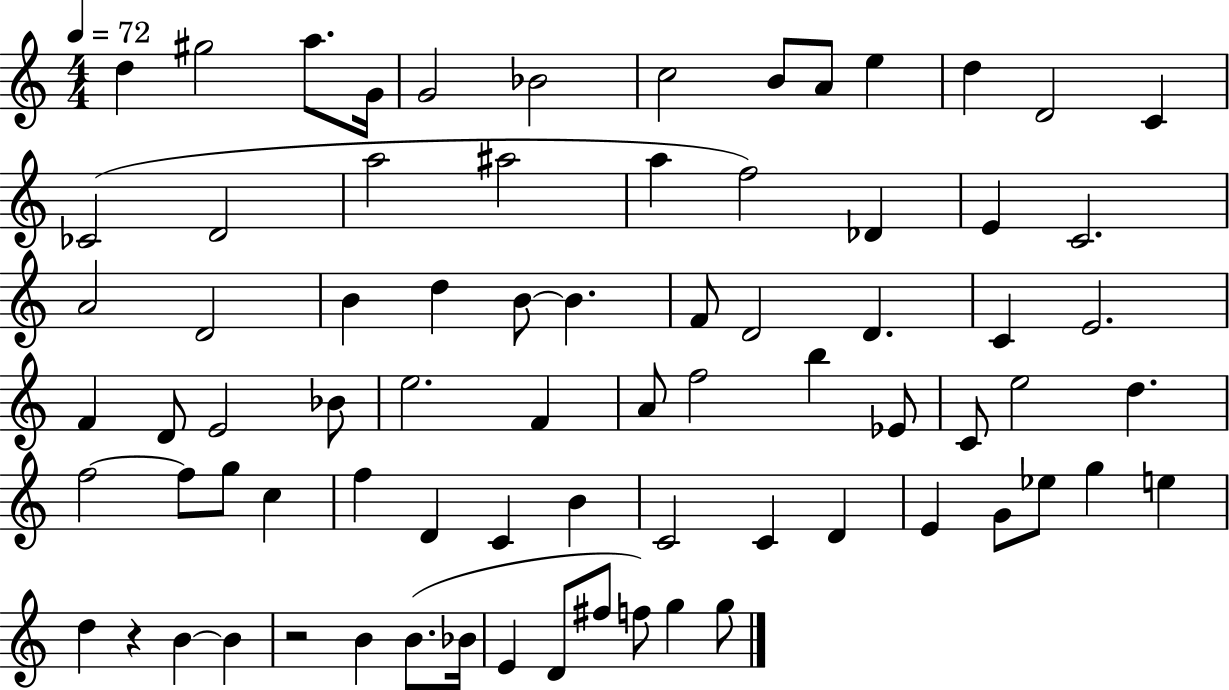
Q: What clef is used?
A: treble